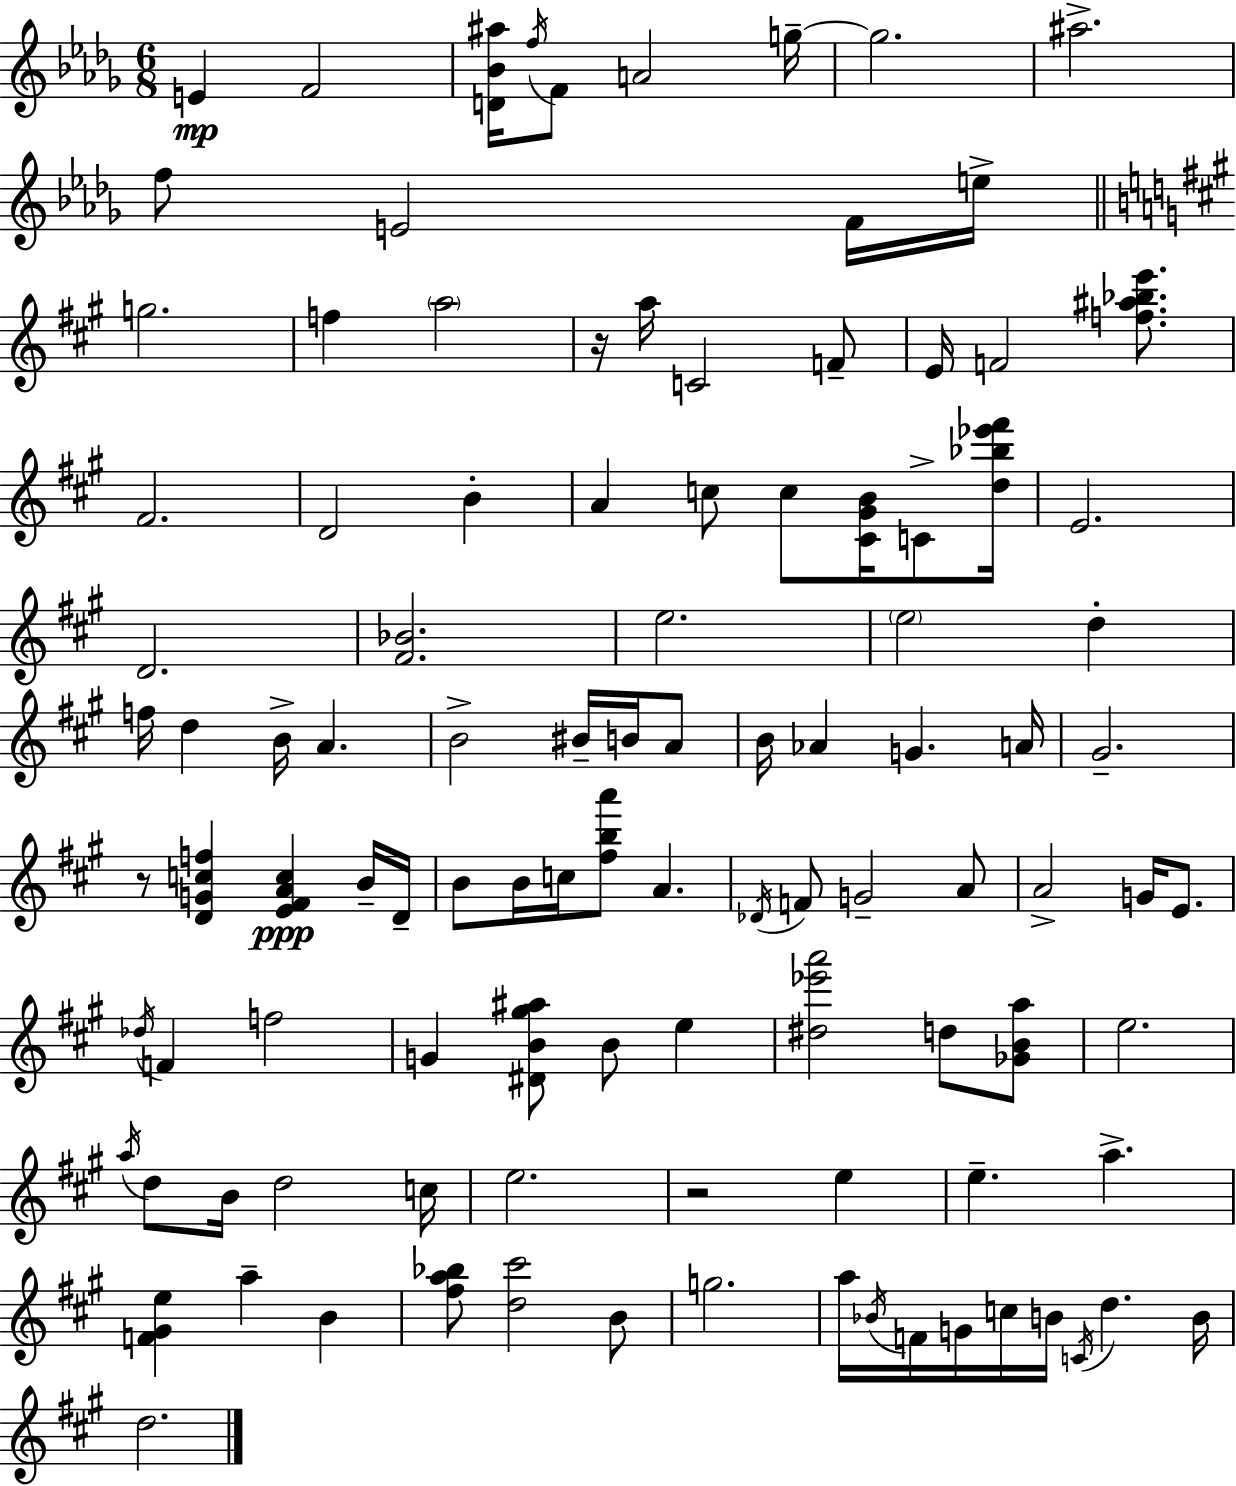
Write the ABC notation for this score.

X:1
T:
M:6/8
L:1/8
K:Bbm
!mp!=E2 F4 | [=DB^a]/2 {/f/2} F =A4 !tenuto!=g/2- | =g6 | !accent!^a6 |
f =E4 F/2 !accent!=e/2 ||
K:A
=g6 | =f2 a4 | z/2 a/2 =C4 !tenuto!=F | E/2 =F4 [=f^a_be']3/2 |
F6 | D4 .B2 | A2 =c =c [^CGB]/2 !accent!=C [d_b_e'f']/2 | E6 |
D6 | [F_B]6 | e6 | e4 .d2 |
=f/2 d2 !accent!B/2 A3 | !accent!B4 !tenuto!^B/2 =B/2 A | B/2 _A2 =G3 =A/2 | !tenuto!G6 |
z [D=G=c=f]2 !ppp![E^FA=c]2 !tenuto!B/2 !tenuto!D/2 | B B/2 =c/2 [fba'] A3 | {/_D/2} =F !tenuto!=G4 A | !accent!A4 =G/2 E3/2 |
{/_d/2} =F2 =f4 | =G2 [^DB^g^a] B e2 | [^d_e'a']4 =d [_GBa] | e6 |
{/a/2} d B/2 d4 =c/2 | e6 | z4 e2 | !tenuto!e3 !accent!a3 |
[=FGe]2 !tenuto!a2 B2 | [fa_b] [dc']4 =B | =g6 | a/2 {/_B/2} =F/2 =G/2 =c/2 =B/2 {/=C/2} d3 =B/2 |
d6 |]